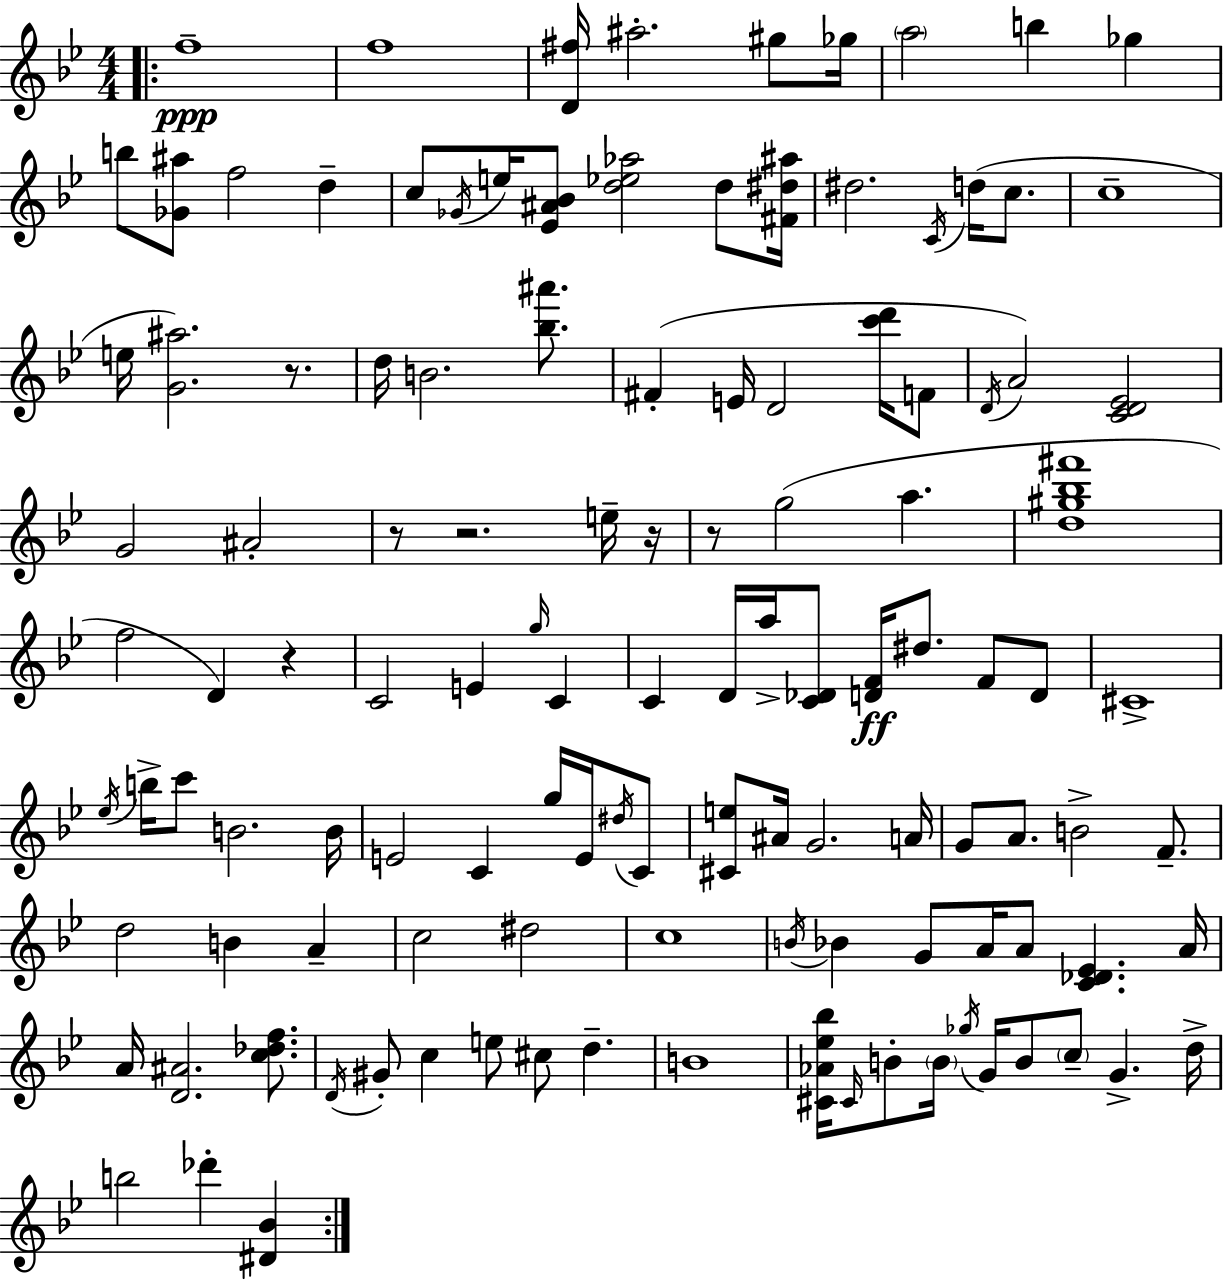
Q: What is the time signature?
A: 4/4